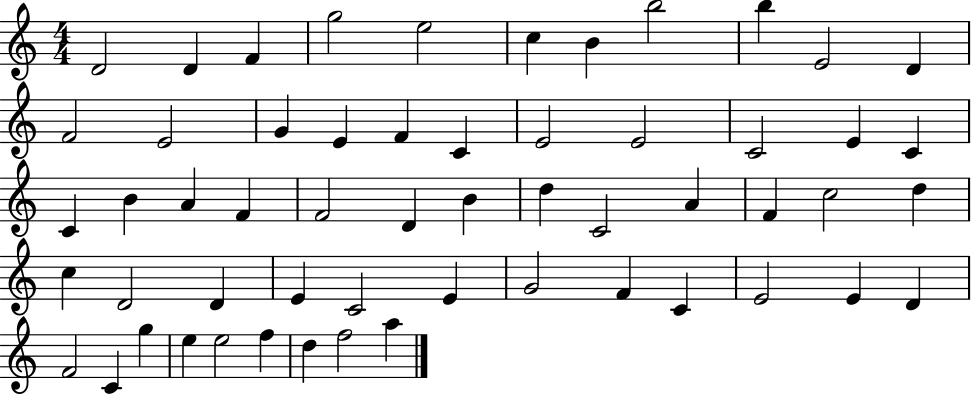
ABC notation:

X:1
T:
M:4/4
L:1/8
K:C
D4 D2 F2 | g4 e4 | c2 B2 b4 | b2 E4 D2 |
F4 E4 | G2 E2 F2 C2 | E4 E4 | C4 E2 C2 |
C2 B2 A2 F2 | F4 D2 B2 | d2 C4 A2 | F2 c4 d2 |
c2 D4 D2 | E2 C4 E2 | G4 F2 C2 | E4 E2 D2 |
F4 C2 g2 | e2 e4 f2 | d2 f4 a2 |]